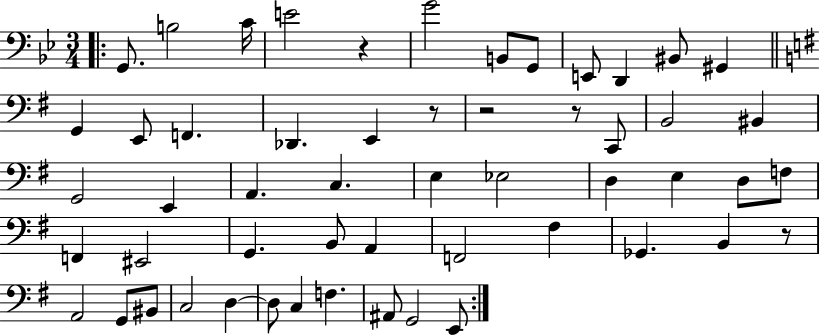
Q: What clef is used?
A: bass